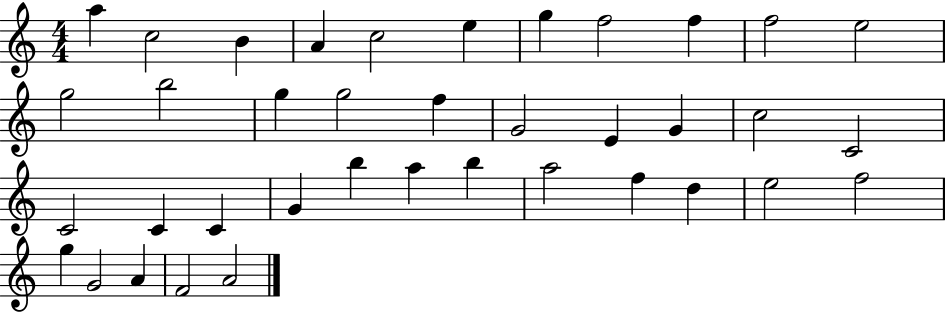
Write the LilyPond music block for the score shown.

{
  \clef treble
  \numericTimeSignature
  \time 4/4
  \key c \major
  a''4 c''2 b'4 | a'4 c''2 e''4 | g''4 f''2 f''4 | f''2 e''2 | \break g''2 b''2 | g''4 g''2 f''4 | g'2 e'4 g'4 | c''2 c'2 | \break c'2 c'4 c'4 | g'4 b''4 a''4 b''4 | a''2 f''4 d''4 | e''2 f''2 | \break g''4 g'2 a'4 | f'2 a'2 | \bar "|."
}